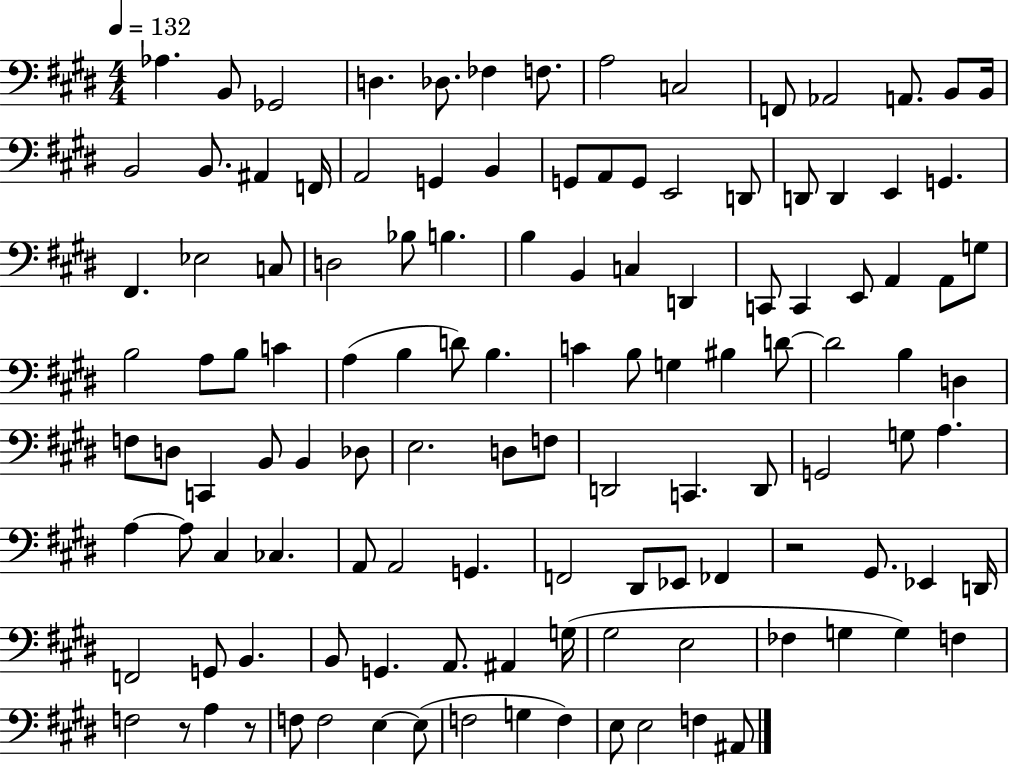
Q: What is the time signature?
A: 4/4